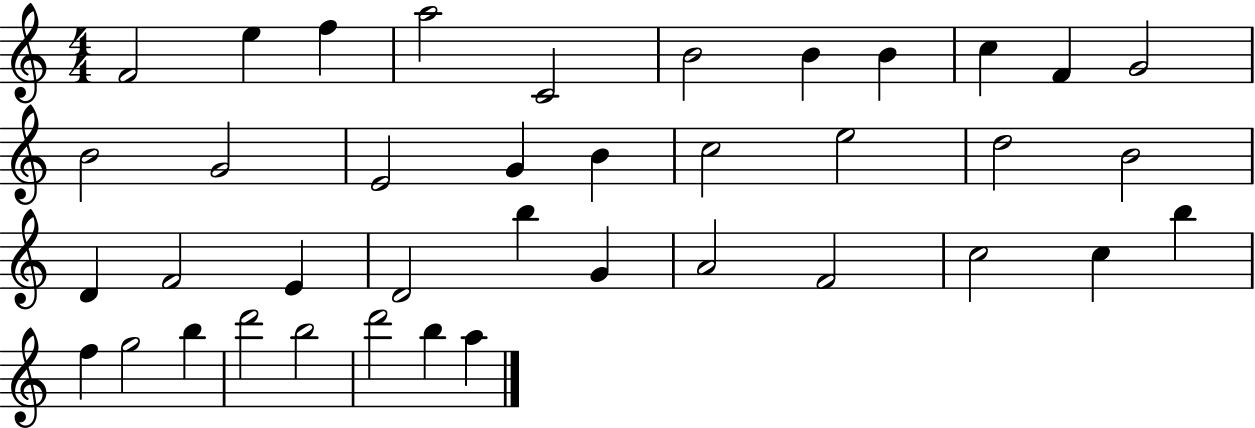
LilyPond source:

{
  \clef treble
  \numericTimeSignature
  \time 4/4
  \key c \major
  f'2 e''4 f''4 | a''2 c'2 | b'2 b'4 b'4 | c''4 f'4 g'2 | \break b'2 g'2 | e'2 g'4 b'4 | c''2 e''2 | d''2 b'2 | \break d'4 f'2 e'4 | d'2 b''4 g'4 | a'2 f'2 | c''2 c''4 b''4 | \break f''4 g''2 b''4 | d'''2 b''2 | d'''2 b''4 a''4 | \bar "|."
}